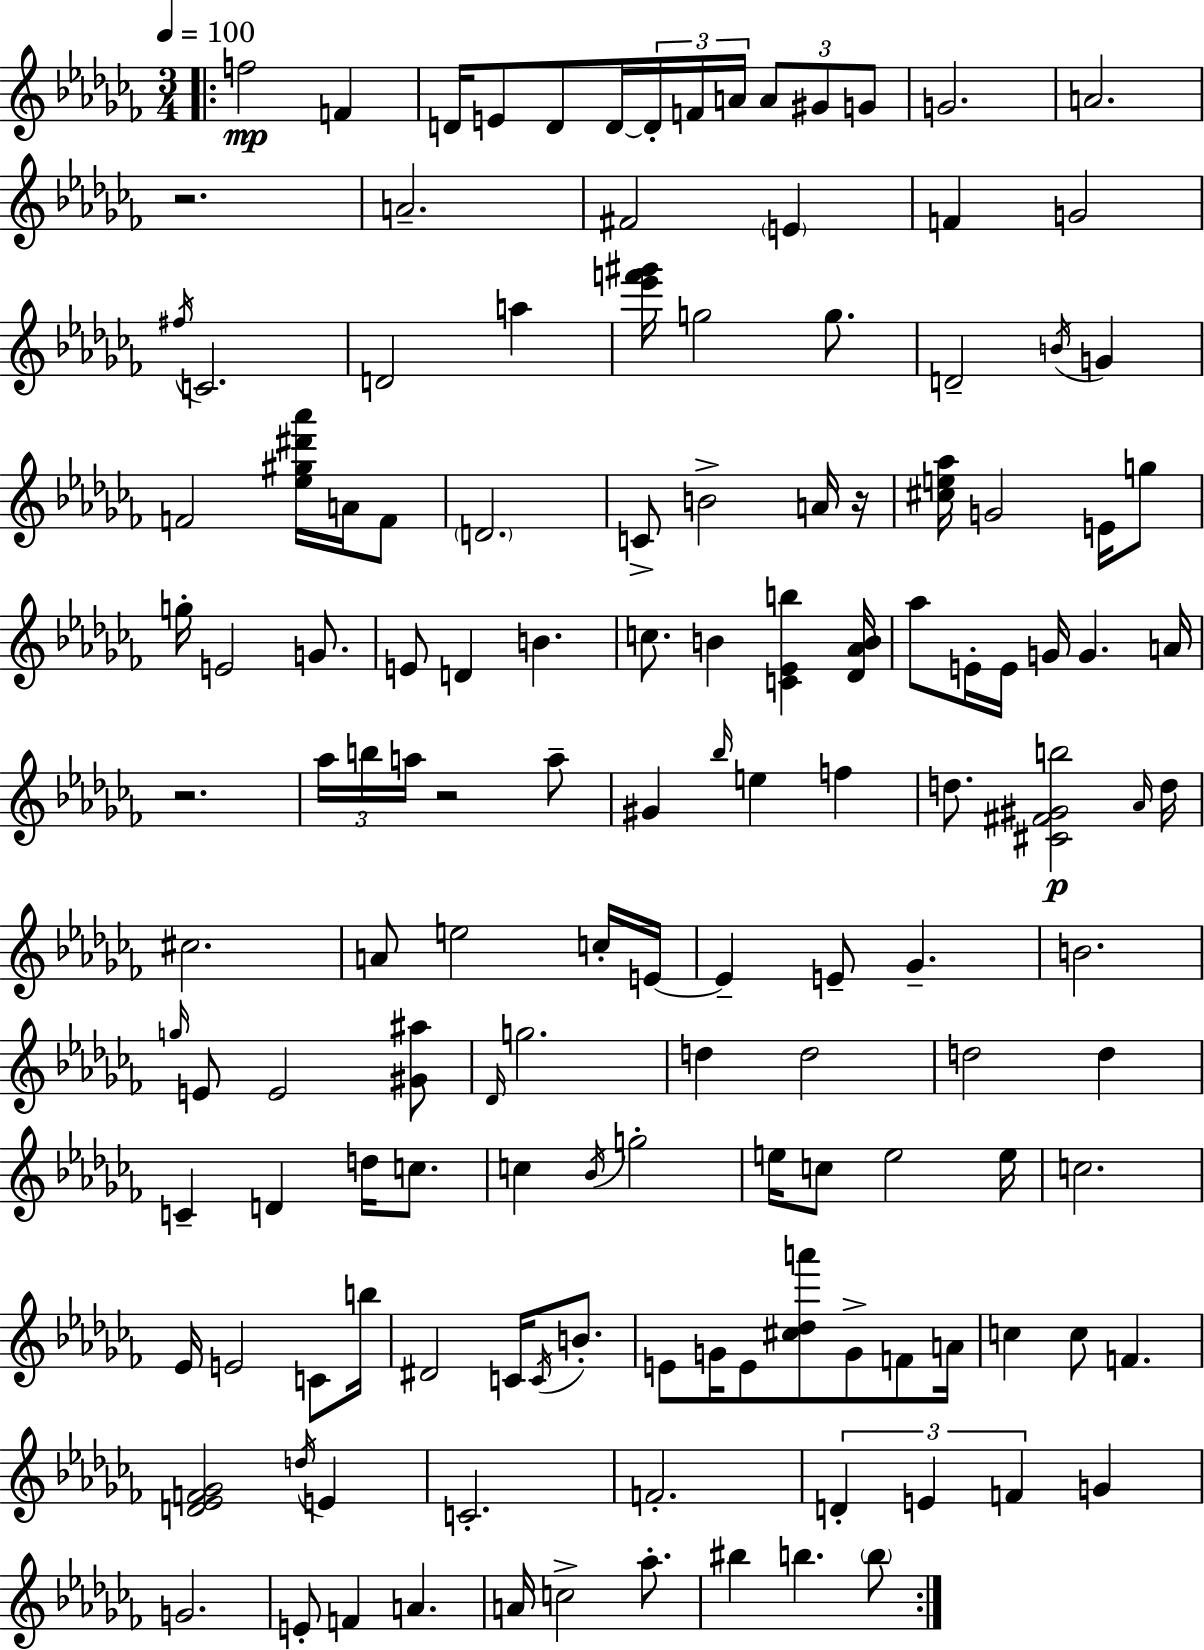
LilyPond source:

{
  \clef treble
  \numericTimeSignature
  \time 3/4
  \key aes \minor
  \tempo 4 = 100
  \repeat volta 2 { \bar ".|:" f''2\mp f'4 | d'16 e'8 d'8 d'16~ \tuplet 3/2 { d'16-. f'16 a'16 } \tuplet 3/2 { a'8 gis'8 g'8 } | g'2. | a'2. | \break r2. | a'2.-- | fis'2 \parenthesize e'4 | f'4 g'2 | \break \acciaccatura { fis''16 } c'2. | d'2 a''4 | <ees''' f''' gis'''>16 g''2 g''8. | d'2-- \acciaccatura { b'16 } g'4 | \break f'2 <ees'' gis'' dis''' aes'''>16 a'16 f'8 | \parenthesize d'2. | c'8-> b'2-> a'16 r16 | <cis'' e'' aes''>16 g'2 e'16 g''8 | \break g''16-. e'2 g'8. | e'8 d'4 b'4. | c''8. b'4 <c' ees' b''>4 <des' aes' b'>16 | aes''8 e'16-. e'16 g'16 g'4. a'16 | \break r2. | \tuplet 3/2 { aes''16 b''16 a''16 } r2 a''8-- | gis'4 \grace { bes''16 } e''4 f''4 | d''8. <cis' fis' gis' b''>2\p \grace { aes'16 } d''16 | \break cis''2. | a'8 e''2 c''16-. e'16~ | e'4-- e'8-- ges'4.-- | b'2. | \break \grace { g''16 } e'8 e'2 <gis' ais''>8 | \grace { des'16 } g''2. | d''4 d''2 | d''2 d''4 | \break c'4-- d'4 d''16 c''8. | c''4 \acciaccatura { bes'16 } g''2-. | e''16 c''8 e''2 e''16 | c''2. | \break ees'16 e'2 c'8 b''16 | dis'2 c'16 \acciaccatura { c'16 } b'8.-. | e'8 g'16 e'8 <cis'' des'' a'''>8 g'8-> f'8 a'16 | c''4 c''8 f'4. | \break <d' ees' f' ges'>2 \acciaccatura { d''16 } e'4 | c'2.-. | f'2.-. | \tuplet 3/2 { d'4-. e'4 f'4 } g'4 | \break g'2. | e'8-. f'4 a'4. | a'16 c''2-> aes''8.-. | bis''4 b''4. \parenthesize b''8 | \break }
}